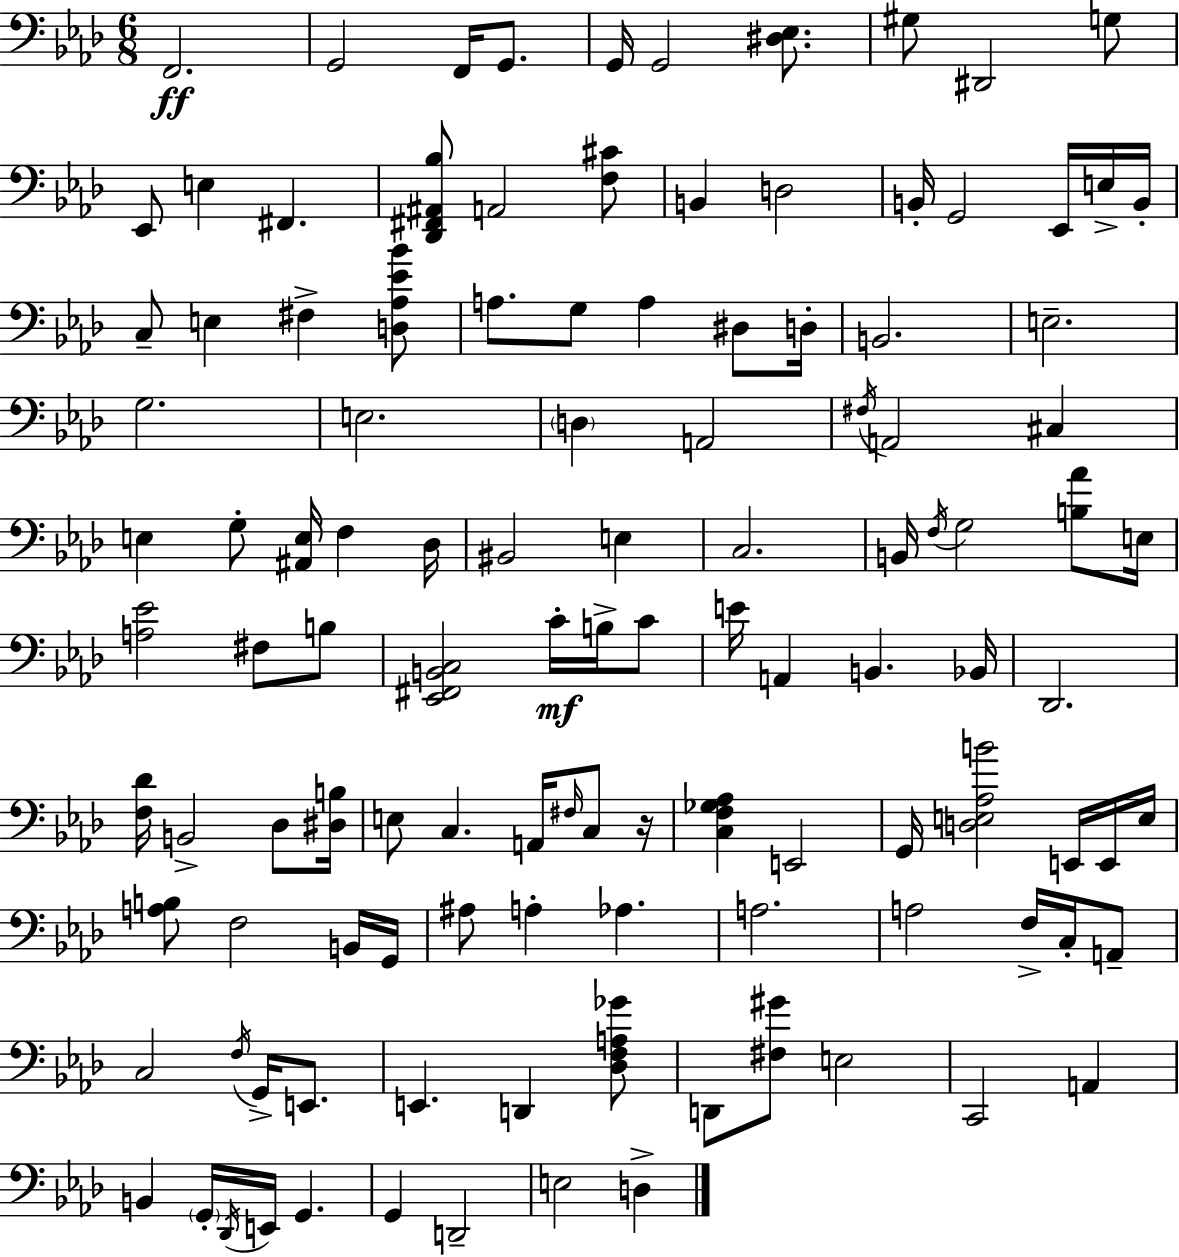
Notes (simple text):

F2/h. G2/h F2/s G2/e. G2/s G2/h [D#3,Eb3]/e. G#3/e D#2/h G3/e Eb2/e E3/q F#2/q. [Db2,F#2,A#2,Bb3]/e A2/h [F3,C#4]/e B2/q D3/h B2/s G2/h Eb2/s E3/s B2/s C3/e E3/q F#3/q [D3,Ab3,Eb4,Bb4]/e A3/e. G3/e A3/q D#3/e D3/s B2/h. E3/h. G3/h. E3/h. D3/q A2/h {F#3/s} A2/h C#3/q E3/q G3/e [A#2,E3]/s F3/q Db3/s B#2/h E3/q C3/h. B2/s {F3/s} G3/h [B3,Ab4]/e E3/s [A3,Eb4]/h F#3/e B3/e [Eb2,F#2,B2,C3]/h C4/s B3/s C4/e E4/s A2/q B2/q. Bb2/s Db2/h. [F3,Db4]/s B2/h Db3/e [D#3,B3]/s E3/e C3/q. A2/s {F#3/s} C3/e R/s [C3,F3,Gb3,Ab3]/q E2/h G2/s [D3,E3,Ab3,B4]/h E2/s E2/s E3/s [A3,B3]/e F3/h B2/s G2/s A#3/e A3/q Ab3/q. A3/h. A3/h F3/s C3/s A2/e C3/h {F3/s} G2/s E2/e. E2/q. D2/q [Db3,F3,A3,Gb4]/e D2/e [F#3,G#4]/e E3/h C2/h A2/q B2/q G2/s {Db2/s} E2/s G2/q. G2/q D2/h E3/h D3/q